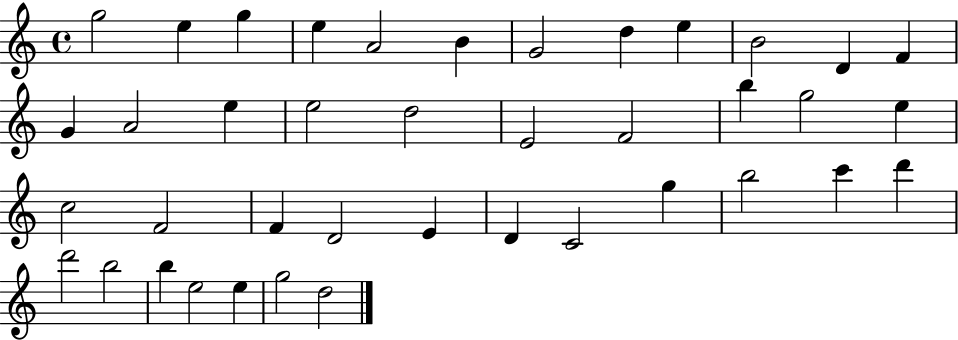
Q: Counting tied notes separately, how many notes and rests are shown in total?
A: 40